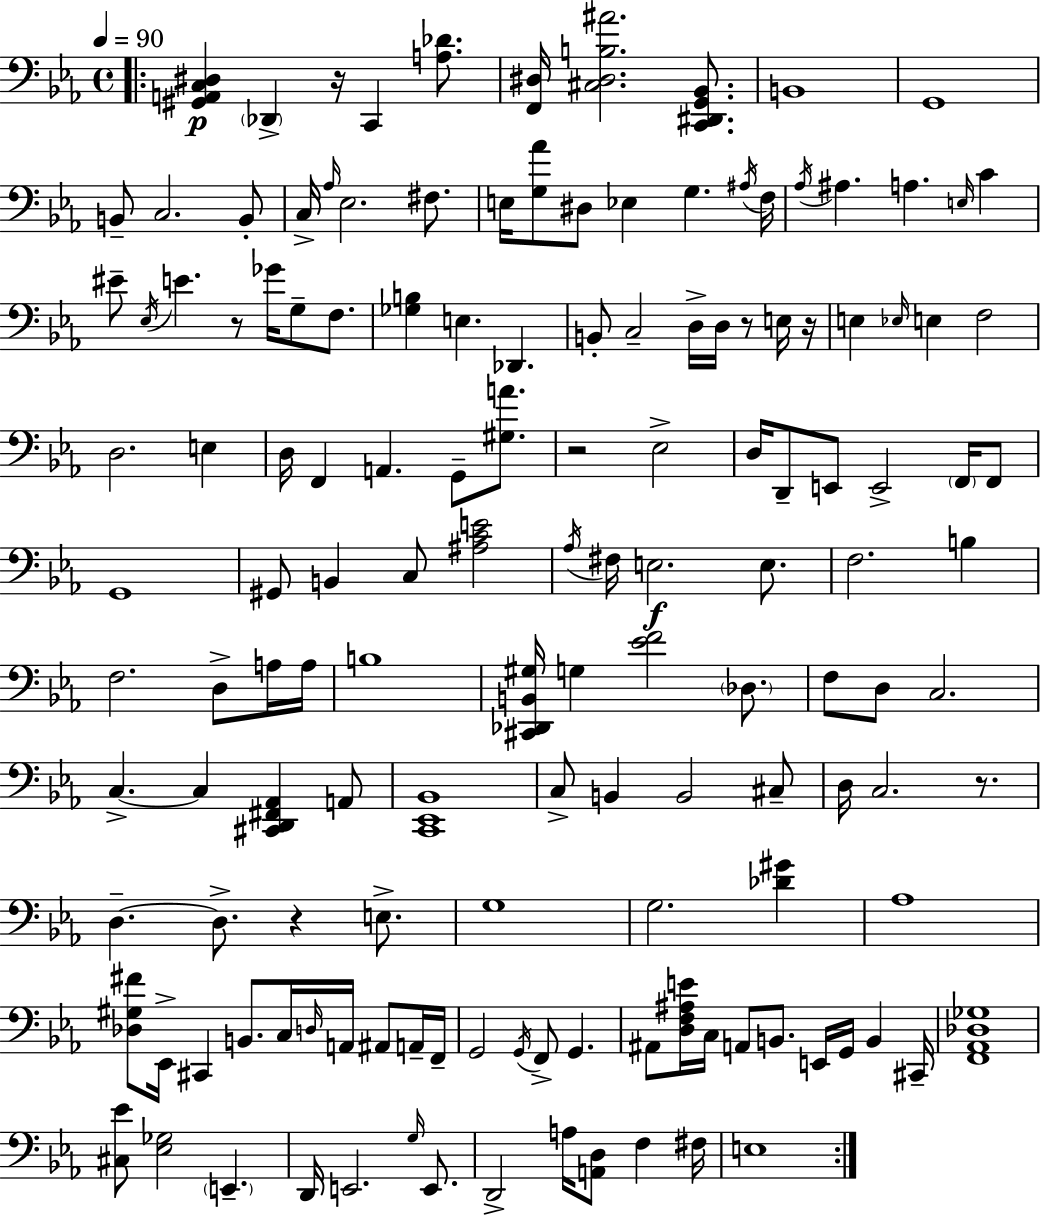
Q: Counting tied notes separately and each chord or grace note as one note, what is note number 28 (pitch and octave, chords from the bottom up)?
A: C4